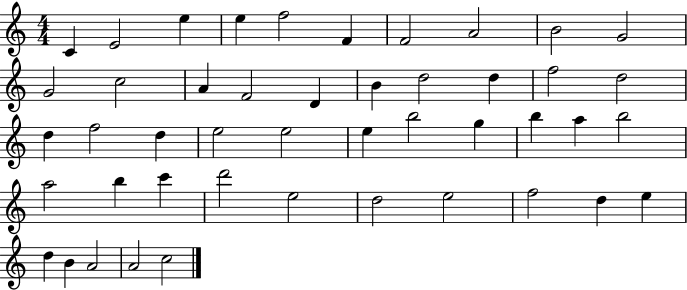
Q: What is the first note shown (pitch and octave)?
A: C4